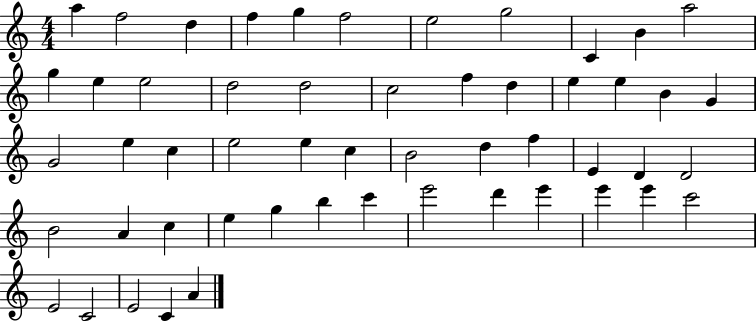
X:1
T:
M:4/4
L:1/8
K:C
a2 f4 d2 | f2 g2 f4 | e4 g4 | C2 B2 a4 |
g2 e2 e4 | d4 d4 | c4 f2 d2 | e2 e2 B2 G2 |
G4 e2 c2 | e4 e2 c2 | B4 d2 f2 | E2 D2 D4 |
B4 A2 c2 | e2 g2 b2 c'2 | e'4 d'2 e'2 | e'2 e'2 c'4 |
E4 C4 | E4 C2 A2 |]